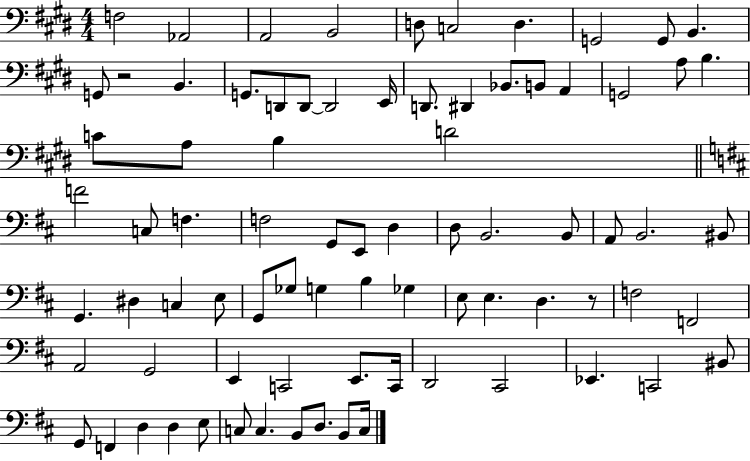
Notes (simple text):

F3/h Ab2/h A2/h B2/h D3/e C3/h D3/q. G2/h G2/e B2/q. G2/e R/h B2/q. G2/e. D2/e D2/e D2/h E2/s D2/e. D#2/q Bb2/e. B2/e A2/q G2/h A3/e B3/q. C4/e A3/e B3/q D4/h F4/h C3/e F3/q. F3/h G2/e E2/e D3/q D3/e B2/h. B2/e A2/e B2/h. B#2/e G2/q. D#3/q C3/q E3/e G2/e Gb3/e G3/q B3/q Gb3/q E3/e E3/q. D3/q. R/e F3/h F2/h A2/h G2/h E2/q C2/h E2/e. C2/s D2/h C#2/h Eb2/q. C2/h B#2/e G2/e F2/q D3/q D3/q E3/e C3/e C3/q. B2/e D3/e. B2/e C3/s